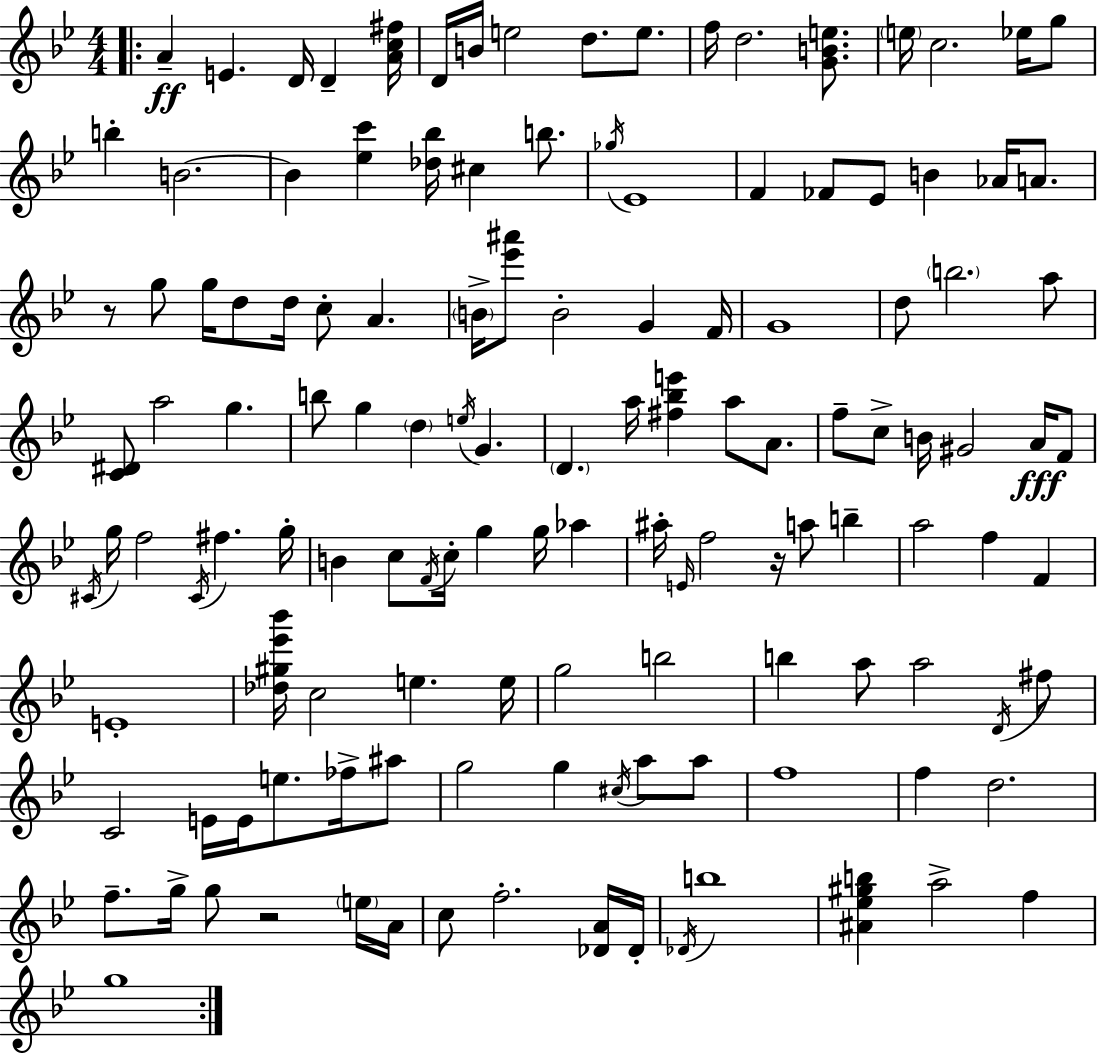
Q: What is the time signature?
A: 4/4